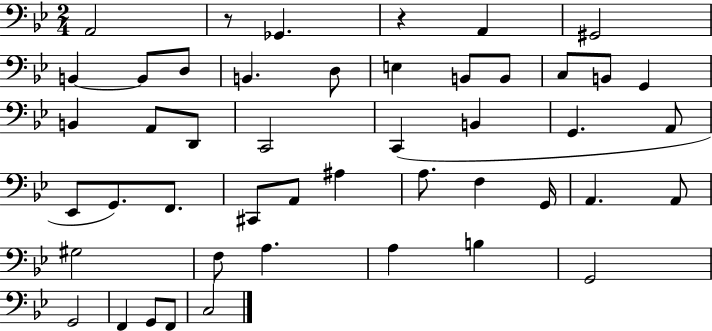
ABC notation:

X:1
T:
M:2/4
L:1/8
K:Bb clef=bass
A,,4 | z _G,,3 | z2 A,,2 | ^G,,4 |
=B,,2- =B,, D, | =B,,3 D, | =E,2 =B,, =B,, | C, =B,, G,,2 |
=B,,2 A,, D,, | C,,4 | (C,,2 =B,,2 | G,,3 A,, |
E,, G,,3/2) F,,3/2 | ^C,, A,, ^A,2 | A,3/2 F,2 G,,/2 | A,,3 A,, |
^G,4 | F, A,3 | A,2 =B,2 | G,,4 |
G,,4 | F,,2 G,, F,, | C,4 |]